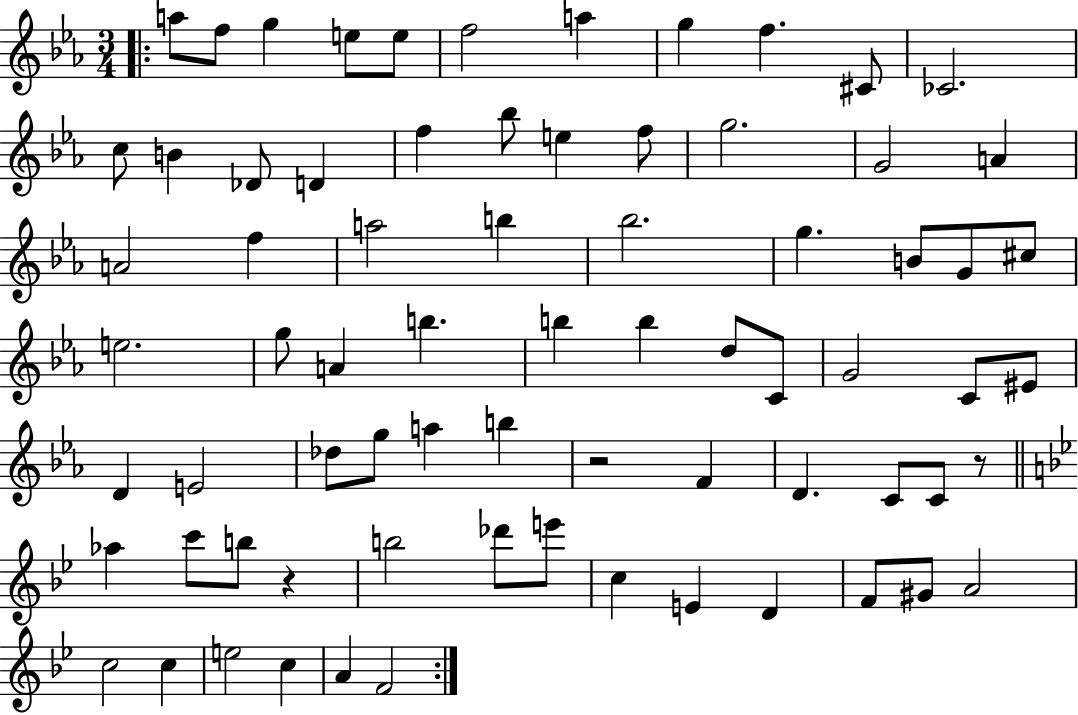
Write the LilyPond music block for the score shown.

{
  \clef treble
  \numericTimeSignature
  \time 3/4
  \key ees \major
  \repeat volta 2 { \bar ".|:" a''8 f''8 g''4 e''8 e''8 | f''2 a''4 | g''4 f''4. cis'8 | ces'2. | \break c''8 b'4 des'8 d'4 | f''4 bes''8 e''4 f''8 | g''2. | g'2 a'4 | \break a'2 f''4 | a''2 b''4 | bes''2. | g''4. b'8 g'8 cis''8 | \break e''2. | g''8 a'4 b''4. | b''4 b''4 d''8 c'8 | g'2 c'8 eis'8 | \break d'4 e'2 | des''8 g''8 a''4 b''4 | r2 f'4 | d'4. c'8 c'8 r8 | \break \bar "||" \break \key g \minor aes''4 c'''8 b''8 r4 | b''2 des'''8 e'''8 | c''4 e'4 d'4 | f'8 gis'8 a'2 | \break c''2 c''4 | e''2 c''4 | a'4 f'2 | }
}